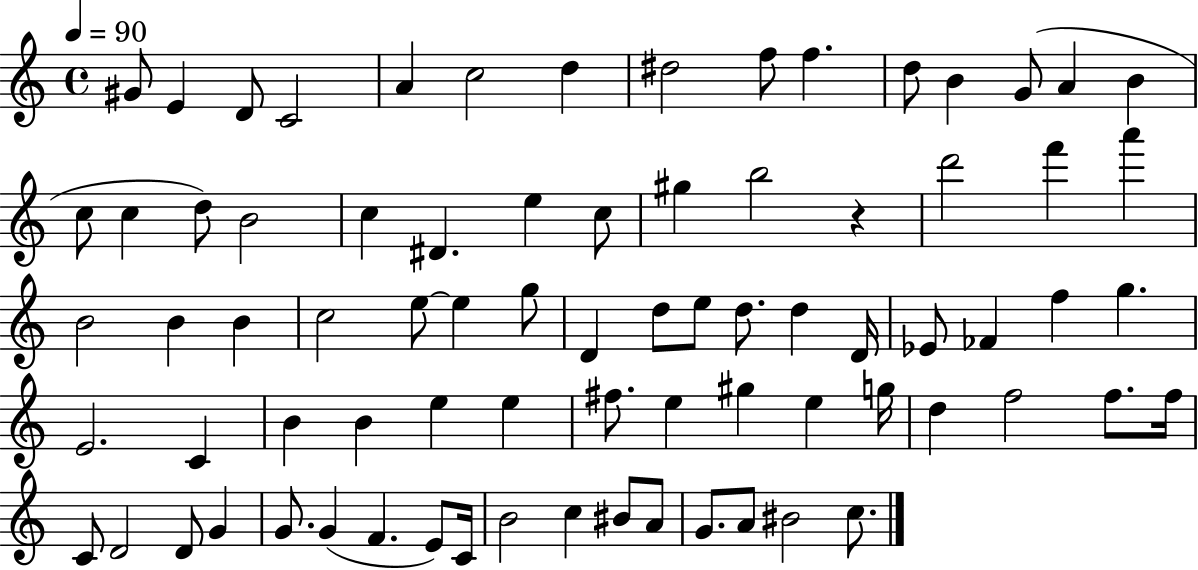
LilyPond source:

{
  \clef treble
  \time 4/4
  \defaultTimeSignature
  \key c \major
  \tempo 4 = 90
  gis'8 e'4 d'8 c'2 | a'4 c''2 d''4 | dis''2 f''8 f''4. | d''8 b'4 g'8( a'4 b'4 | \break c''8 c''4 d''8) b'2 | c''4 dis'4. e''4 c''8 | gis''4 b''2 r4 | d'''2 f'''4 a'''4 | \break b'2 b'4 b'4 | c''2 e''8~ e''4 g''8 | d'4 d''8 e''8 d''8. d''4 d'16 | ees'8 fes'4 f''4 g''4. | \break e'2. c'4 | b'4 b'4 e''4 e''4 | fis''8. e''4 gis''4 e''4 g''16 | d''4 f''2 f''8. f''16 | \break c'8 d'2 d'8 g'4 | g'8. g'4( f'4. e'8) c'16 | b'2 c''4 bis'8 a'8 | g'8. a'8 bis'2 c''8. | \break \bar "|."
}